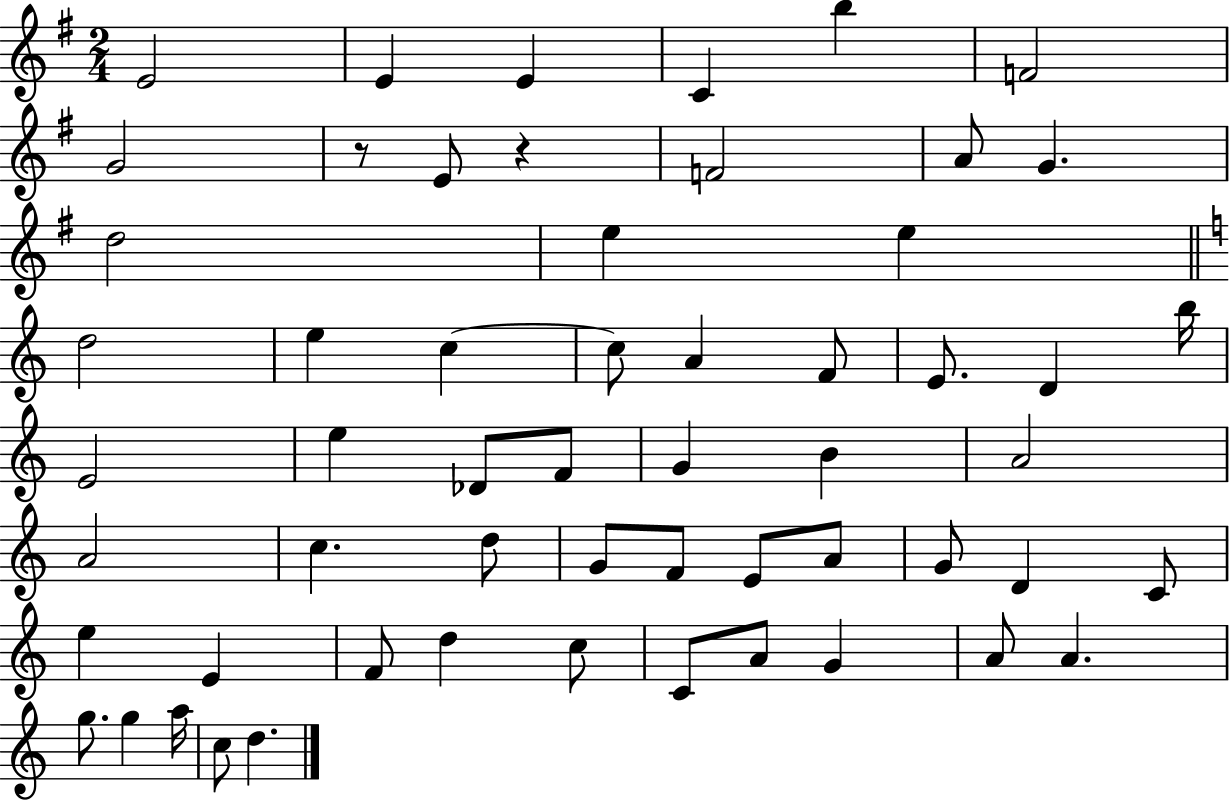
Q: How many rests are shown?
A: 2